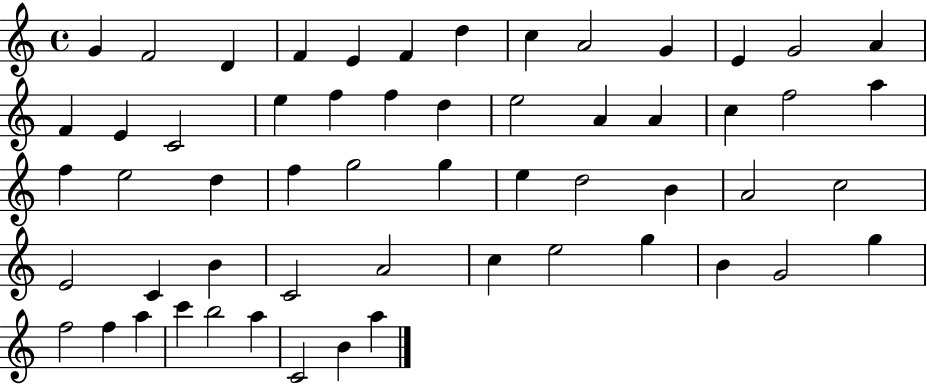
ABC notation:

X:1
T:
M:C
L:1/8
K:C
G2 F4 D2 | F2 E2 F2 d2 | c2 A4 G2 | E2 G4 A2 |
F2 E2 C4 | e2 f2 f2 d2 | e4 A2 A2 | c2 f4 a2 |
f2 e4 d2 | f2 g4 g2 | e2 d4 B2 | A4 c4 |
E4 C2 B2 | C4 A4 | c2 e4 g2 | B2 G4 g2 |
f4 f2 a2 | c'2 b4 a2 | C4 B2 a2 |]